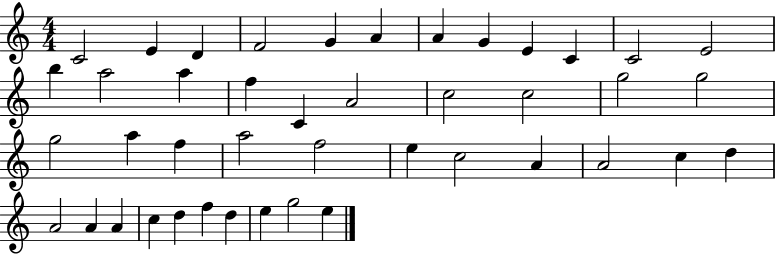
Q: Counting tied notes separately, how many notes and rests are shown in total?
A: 43